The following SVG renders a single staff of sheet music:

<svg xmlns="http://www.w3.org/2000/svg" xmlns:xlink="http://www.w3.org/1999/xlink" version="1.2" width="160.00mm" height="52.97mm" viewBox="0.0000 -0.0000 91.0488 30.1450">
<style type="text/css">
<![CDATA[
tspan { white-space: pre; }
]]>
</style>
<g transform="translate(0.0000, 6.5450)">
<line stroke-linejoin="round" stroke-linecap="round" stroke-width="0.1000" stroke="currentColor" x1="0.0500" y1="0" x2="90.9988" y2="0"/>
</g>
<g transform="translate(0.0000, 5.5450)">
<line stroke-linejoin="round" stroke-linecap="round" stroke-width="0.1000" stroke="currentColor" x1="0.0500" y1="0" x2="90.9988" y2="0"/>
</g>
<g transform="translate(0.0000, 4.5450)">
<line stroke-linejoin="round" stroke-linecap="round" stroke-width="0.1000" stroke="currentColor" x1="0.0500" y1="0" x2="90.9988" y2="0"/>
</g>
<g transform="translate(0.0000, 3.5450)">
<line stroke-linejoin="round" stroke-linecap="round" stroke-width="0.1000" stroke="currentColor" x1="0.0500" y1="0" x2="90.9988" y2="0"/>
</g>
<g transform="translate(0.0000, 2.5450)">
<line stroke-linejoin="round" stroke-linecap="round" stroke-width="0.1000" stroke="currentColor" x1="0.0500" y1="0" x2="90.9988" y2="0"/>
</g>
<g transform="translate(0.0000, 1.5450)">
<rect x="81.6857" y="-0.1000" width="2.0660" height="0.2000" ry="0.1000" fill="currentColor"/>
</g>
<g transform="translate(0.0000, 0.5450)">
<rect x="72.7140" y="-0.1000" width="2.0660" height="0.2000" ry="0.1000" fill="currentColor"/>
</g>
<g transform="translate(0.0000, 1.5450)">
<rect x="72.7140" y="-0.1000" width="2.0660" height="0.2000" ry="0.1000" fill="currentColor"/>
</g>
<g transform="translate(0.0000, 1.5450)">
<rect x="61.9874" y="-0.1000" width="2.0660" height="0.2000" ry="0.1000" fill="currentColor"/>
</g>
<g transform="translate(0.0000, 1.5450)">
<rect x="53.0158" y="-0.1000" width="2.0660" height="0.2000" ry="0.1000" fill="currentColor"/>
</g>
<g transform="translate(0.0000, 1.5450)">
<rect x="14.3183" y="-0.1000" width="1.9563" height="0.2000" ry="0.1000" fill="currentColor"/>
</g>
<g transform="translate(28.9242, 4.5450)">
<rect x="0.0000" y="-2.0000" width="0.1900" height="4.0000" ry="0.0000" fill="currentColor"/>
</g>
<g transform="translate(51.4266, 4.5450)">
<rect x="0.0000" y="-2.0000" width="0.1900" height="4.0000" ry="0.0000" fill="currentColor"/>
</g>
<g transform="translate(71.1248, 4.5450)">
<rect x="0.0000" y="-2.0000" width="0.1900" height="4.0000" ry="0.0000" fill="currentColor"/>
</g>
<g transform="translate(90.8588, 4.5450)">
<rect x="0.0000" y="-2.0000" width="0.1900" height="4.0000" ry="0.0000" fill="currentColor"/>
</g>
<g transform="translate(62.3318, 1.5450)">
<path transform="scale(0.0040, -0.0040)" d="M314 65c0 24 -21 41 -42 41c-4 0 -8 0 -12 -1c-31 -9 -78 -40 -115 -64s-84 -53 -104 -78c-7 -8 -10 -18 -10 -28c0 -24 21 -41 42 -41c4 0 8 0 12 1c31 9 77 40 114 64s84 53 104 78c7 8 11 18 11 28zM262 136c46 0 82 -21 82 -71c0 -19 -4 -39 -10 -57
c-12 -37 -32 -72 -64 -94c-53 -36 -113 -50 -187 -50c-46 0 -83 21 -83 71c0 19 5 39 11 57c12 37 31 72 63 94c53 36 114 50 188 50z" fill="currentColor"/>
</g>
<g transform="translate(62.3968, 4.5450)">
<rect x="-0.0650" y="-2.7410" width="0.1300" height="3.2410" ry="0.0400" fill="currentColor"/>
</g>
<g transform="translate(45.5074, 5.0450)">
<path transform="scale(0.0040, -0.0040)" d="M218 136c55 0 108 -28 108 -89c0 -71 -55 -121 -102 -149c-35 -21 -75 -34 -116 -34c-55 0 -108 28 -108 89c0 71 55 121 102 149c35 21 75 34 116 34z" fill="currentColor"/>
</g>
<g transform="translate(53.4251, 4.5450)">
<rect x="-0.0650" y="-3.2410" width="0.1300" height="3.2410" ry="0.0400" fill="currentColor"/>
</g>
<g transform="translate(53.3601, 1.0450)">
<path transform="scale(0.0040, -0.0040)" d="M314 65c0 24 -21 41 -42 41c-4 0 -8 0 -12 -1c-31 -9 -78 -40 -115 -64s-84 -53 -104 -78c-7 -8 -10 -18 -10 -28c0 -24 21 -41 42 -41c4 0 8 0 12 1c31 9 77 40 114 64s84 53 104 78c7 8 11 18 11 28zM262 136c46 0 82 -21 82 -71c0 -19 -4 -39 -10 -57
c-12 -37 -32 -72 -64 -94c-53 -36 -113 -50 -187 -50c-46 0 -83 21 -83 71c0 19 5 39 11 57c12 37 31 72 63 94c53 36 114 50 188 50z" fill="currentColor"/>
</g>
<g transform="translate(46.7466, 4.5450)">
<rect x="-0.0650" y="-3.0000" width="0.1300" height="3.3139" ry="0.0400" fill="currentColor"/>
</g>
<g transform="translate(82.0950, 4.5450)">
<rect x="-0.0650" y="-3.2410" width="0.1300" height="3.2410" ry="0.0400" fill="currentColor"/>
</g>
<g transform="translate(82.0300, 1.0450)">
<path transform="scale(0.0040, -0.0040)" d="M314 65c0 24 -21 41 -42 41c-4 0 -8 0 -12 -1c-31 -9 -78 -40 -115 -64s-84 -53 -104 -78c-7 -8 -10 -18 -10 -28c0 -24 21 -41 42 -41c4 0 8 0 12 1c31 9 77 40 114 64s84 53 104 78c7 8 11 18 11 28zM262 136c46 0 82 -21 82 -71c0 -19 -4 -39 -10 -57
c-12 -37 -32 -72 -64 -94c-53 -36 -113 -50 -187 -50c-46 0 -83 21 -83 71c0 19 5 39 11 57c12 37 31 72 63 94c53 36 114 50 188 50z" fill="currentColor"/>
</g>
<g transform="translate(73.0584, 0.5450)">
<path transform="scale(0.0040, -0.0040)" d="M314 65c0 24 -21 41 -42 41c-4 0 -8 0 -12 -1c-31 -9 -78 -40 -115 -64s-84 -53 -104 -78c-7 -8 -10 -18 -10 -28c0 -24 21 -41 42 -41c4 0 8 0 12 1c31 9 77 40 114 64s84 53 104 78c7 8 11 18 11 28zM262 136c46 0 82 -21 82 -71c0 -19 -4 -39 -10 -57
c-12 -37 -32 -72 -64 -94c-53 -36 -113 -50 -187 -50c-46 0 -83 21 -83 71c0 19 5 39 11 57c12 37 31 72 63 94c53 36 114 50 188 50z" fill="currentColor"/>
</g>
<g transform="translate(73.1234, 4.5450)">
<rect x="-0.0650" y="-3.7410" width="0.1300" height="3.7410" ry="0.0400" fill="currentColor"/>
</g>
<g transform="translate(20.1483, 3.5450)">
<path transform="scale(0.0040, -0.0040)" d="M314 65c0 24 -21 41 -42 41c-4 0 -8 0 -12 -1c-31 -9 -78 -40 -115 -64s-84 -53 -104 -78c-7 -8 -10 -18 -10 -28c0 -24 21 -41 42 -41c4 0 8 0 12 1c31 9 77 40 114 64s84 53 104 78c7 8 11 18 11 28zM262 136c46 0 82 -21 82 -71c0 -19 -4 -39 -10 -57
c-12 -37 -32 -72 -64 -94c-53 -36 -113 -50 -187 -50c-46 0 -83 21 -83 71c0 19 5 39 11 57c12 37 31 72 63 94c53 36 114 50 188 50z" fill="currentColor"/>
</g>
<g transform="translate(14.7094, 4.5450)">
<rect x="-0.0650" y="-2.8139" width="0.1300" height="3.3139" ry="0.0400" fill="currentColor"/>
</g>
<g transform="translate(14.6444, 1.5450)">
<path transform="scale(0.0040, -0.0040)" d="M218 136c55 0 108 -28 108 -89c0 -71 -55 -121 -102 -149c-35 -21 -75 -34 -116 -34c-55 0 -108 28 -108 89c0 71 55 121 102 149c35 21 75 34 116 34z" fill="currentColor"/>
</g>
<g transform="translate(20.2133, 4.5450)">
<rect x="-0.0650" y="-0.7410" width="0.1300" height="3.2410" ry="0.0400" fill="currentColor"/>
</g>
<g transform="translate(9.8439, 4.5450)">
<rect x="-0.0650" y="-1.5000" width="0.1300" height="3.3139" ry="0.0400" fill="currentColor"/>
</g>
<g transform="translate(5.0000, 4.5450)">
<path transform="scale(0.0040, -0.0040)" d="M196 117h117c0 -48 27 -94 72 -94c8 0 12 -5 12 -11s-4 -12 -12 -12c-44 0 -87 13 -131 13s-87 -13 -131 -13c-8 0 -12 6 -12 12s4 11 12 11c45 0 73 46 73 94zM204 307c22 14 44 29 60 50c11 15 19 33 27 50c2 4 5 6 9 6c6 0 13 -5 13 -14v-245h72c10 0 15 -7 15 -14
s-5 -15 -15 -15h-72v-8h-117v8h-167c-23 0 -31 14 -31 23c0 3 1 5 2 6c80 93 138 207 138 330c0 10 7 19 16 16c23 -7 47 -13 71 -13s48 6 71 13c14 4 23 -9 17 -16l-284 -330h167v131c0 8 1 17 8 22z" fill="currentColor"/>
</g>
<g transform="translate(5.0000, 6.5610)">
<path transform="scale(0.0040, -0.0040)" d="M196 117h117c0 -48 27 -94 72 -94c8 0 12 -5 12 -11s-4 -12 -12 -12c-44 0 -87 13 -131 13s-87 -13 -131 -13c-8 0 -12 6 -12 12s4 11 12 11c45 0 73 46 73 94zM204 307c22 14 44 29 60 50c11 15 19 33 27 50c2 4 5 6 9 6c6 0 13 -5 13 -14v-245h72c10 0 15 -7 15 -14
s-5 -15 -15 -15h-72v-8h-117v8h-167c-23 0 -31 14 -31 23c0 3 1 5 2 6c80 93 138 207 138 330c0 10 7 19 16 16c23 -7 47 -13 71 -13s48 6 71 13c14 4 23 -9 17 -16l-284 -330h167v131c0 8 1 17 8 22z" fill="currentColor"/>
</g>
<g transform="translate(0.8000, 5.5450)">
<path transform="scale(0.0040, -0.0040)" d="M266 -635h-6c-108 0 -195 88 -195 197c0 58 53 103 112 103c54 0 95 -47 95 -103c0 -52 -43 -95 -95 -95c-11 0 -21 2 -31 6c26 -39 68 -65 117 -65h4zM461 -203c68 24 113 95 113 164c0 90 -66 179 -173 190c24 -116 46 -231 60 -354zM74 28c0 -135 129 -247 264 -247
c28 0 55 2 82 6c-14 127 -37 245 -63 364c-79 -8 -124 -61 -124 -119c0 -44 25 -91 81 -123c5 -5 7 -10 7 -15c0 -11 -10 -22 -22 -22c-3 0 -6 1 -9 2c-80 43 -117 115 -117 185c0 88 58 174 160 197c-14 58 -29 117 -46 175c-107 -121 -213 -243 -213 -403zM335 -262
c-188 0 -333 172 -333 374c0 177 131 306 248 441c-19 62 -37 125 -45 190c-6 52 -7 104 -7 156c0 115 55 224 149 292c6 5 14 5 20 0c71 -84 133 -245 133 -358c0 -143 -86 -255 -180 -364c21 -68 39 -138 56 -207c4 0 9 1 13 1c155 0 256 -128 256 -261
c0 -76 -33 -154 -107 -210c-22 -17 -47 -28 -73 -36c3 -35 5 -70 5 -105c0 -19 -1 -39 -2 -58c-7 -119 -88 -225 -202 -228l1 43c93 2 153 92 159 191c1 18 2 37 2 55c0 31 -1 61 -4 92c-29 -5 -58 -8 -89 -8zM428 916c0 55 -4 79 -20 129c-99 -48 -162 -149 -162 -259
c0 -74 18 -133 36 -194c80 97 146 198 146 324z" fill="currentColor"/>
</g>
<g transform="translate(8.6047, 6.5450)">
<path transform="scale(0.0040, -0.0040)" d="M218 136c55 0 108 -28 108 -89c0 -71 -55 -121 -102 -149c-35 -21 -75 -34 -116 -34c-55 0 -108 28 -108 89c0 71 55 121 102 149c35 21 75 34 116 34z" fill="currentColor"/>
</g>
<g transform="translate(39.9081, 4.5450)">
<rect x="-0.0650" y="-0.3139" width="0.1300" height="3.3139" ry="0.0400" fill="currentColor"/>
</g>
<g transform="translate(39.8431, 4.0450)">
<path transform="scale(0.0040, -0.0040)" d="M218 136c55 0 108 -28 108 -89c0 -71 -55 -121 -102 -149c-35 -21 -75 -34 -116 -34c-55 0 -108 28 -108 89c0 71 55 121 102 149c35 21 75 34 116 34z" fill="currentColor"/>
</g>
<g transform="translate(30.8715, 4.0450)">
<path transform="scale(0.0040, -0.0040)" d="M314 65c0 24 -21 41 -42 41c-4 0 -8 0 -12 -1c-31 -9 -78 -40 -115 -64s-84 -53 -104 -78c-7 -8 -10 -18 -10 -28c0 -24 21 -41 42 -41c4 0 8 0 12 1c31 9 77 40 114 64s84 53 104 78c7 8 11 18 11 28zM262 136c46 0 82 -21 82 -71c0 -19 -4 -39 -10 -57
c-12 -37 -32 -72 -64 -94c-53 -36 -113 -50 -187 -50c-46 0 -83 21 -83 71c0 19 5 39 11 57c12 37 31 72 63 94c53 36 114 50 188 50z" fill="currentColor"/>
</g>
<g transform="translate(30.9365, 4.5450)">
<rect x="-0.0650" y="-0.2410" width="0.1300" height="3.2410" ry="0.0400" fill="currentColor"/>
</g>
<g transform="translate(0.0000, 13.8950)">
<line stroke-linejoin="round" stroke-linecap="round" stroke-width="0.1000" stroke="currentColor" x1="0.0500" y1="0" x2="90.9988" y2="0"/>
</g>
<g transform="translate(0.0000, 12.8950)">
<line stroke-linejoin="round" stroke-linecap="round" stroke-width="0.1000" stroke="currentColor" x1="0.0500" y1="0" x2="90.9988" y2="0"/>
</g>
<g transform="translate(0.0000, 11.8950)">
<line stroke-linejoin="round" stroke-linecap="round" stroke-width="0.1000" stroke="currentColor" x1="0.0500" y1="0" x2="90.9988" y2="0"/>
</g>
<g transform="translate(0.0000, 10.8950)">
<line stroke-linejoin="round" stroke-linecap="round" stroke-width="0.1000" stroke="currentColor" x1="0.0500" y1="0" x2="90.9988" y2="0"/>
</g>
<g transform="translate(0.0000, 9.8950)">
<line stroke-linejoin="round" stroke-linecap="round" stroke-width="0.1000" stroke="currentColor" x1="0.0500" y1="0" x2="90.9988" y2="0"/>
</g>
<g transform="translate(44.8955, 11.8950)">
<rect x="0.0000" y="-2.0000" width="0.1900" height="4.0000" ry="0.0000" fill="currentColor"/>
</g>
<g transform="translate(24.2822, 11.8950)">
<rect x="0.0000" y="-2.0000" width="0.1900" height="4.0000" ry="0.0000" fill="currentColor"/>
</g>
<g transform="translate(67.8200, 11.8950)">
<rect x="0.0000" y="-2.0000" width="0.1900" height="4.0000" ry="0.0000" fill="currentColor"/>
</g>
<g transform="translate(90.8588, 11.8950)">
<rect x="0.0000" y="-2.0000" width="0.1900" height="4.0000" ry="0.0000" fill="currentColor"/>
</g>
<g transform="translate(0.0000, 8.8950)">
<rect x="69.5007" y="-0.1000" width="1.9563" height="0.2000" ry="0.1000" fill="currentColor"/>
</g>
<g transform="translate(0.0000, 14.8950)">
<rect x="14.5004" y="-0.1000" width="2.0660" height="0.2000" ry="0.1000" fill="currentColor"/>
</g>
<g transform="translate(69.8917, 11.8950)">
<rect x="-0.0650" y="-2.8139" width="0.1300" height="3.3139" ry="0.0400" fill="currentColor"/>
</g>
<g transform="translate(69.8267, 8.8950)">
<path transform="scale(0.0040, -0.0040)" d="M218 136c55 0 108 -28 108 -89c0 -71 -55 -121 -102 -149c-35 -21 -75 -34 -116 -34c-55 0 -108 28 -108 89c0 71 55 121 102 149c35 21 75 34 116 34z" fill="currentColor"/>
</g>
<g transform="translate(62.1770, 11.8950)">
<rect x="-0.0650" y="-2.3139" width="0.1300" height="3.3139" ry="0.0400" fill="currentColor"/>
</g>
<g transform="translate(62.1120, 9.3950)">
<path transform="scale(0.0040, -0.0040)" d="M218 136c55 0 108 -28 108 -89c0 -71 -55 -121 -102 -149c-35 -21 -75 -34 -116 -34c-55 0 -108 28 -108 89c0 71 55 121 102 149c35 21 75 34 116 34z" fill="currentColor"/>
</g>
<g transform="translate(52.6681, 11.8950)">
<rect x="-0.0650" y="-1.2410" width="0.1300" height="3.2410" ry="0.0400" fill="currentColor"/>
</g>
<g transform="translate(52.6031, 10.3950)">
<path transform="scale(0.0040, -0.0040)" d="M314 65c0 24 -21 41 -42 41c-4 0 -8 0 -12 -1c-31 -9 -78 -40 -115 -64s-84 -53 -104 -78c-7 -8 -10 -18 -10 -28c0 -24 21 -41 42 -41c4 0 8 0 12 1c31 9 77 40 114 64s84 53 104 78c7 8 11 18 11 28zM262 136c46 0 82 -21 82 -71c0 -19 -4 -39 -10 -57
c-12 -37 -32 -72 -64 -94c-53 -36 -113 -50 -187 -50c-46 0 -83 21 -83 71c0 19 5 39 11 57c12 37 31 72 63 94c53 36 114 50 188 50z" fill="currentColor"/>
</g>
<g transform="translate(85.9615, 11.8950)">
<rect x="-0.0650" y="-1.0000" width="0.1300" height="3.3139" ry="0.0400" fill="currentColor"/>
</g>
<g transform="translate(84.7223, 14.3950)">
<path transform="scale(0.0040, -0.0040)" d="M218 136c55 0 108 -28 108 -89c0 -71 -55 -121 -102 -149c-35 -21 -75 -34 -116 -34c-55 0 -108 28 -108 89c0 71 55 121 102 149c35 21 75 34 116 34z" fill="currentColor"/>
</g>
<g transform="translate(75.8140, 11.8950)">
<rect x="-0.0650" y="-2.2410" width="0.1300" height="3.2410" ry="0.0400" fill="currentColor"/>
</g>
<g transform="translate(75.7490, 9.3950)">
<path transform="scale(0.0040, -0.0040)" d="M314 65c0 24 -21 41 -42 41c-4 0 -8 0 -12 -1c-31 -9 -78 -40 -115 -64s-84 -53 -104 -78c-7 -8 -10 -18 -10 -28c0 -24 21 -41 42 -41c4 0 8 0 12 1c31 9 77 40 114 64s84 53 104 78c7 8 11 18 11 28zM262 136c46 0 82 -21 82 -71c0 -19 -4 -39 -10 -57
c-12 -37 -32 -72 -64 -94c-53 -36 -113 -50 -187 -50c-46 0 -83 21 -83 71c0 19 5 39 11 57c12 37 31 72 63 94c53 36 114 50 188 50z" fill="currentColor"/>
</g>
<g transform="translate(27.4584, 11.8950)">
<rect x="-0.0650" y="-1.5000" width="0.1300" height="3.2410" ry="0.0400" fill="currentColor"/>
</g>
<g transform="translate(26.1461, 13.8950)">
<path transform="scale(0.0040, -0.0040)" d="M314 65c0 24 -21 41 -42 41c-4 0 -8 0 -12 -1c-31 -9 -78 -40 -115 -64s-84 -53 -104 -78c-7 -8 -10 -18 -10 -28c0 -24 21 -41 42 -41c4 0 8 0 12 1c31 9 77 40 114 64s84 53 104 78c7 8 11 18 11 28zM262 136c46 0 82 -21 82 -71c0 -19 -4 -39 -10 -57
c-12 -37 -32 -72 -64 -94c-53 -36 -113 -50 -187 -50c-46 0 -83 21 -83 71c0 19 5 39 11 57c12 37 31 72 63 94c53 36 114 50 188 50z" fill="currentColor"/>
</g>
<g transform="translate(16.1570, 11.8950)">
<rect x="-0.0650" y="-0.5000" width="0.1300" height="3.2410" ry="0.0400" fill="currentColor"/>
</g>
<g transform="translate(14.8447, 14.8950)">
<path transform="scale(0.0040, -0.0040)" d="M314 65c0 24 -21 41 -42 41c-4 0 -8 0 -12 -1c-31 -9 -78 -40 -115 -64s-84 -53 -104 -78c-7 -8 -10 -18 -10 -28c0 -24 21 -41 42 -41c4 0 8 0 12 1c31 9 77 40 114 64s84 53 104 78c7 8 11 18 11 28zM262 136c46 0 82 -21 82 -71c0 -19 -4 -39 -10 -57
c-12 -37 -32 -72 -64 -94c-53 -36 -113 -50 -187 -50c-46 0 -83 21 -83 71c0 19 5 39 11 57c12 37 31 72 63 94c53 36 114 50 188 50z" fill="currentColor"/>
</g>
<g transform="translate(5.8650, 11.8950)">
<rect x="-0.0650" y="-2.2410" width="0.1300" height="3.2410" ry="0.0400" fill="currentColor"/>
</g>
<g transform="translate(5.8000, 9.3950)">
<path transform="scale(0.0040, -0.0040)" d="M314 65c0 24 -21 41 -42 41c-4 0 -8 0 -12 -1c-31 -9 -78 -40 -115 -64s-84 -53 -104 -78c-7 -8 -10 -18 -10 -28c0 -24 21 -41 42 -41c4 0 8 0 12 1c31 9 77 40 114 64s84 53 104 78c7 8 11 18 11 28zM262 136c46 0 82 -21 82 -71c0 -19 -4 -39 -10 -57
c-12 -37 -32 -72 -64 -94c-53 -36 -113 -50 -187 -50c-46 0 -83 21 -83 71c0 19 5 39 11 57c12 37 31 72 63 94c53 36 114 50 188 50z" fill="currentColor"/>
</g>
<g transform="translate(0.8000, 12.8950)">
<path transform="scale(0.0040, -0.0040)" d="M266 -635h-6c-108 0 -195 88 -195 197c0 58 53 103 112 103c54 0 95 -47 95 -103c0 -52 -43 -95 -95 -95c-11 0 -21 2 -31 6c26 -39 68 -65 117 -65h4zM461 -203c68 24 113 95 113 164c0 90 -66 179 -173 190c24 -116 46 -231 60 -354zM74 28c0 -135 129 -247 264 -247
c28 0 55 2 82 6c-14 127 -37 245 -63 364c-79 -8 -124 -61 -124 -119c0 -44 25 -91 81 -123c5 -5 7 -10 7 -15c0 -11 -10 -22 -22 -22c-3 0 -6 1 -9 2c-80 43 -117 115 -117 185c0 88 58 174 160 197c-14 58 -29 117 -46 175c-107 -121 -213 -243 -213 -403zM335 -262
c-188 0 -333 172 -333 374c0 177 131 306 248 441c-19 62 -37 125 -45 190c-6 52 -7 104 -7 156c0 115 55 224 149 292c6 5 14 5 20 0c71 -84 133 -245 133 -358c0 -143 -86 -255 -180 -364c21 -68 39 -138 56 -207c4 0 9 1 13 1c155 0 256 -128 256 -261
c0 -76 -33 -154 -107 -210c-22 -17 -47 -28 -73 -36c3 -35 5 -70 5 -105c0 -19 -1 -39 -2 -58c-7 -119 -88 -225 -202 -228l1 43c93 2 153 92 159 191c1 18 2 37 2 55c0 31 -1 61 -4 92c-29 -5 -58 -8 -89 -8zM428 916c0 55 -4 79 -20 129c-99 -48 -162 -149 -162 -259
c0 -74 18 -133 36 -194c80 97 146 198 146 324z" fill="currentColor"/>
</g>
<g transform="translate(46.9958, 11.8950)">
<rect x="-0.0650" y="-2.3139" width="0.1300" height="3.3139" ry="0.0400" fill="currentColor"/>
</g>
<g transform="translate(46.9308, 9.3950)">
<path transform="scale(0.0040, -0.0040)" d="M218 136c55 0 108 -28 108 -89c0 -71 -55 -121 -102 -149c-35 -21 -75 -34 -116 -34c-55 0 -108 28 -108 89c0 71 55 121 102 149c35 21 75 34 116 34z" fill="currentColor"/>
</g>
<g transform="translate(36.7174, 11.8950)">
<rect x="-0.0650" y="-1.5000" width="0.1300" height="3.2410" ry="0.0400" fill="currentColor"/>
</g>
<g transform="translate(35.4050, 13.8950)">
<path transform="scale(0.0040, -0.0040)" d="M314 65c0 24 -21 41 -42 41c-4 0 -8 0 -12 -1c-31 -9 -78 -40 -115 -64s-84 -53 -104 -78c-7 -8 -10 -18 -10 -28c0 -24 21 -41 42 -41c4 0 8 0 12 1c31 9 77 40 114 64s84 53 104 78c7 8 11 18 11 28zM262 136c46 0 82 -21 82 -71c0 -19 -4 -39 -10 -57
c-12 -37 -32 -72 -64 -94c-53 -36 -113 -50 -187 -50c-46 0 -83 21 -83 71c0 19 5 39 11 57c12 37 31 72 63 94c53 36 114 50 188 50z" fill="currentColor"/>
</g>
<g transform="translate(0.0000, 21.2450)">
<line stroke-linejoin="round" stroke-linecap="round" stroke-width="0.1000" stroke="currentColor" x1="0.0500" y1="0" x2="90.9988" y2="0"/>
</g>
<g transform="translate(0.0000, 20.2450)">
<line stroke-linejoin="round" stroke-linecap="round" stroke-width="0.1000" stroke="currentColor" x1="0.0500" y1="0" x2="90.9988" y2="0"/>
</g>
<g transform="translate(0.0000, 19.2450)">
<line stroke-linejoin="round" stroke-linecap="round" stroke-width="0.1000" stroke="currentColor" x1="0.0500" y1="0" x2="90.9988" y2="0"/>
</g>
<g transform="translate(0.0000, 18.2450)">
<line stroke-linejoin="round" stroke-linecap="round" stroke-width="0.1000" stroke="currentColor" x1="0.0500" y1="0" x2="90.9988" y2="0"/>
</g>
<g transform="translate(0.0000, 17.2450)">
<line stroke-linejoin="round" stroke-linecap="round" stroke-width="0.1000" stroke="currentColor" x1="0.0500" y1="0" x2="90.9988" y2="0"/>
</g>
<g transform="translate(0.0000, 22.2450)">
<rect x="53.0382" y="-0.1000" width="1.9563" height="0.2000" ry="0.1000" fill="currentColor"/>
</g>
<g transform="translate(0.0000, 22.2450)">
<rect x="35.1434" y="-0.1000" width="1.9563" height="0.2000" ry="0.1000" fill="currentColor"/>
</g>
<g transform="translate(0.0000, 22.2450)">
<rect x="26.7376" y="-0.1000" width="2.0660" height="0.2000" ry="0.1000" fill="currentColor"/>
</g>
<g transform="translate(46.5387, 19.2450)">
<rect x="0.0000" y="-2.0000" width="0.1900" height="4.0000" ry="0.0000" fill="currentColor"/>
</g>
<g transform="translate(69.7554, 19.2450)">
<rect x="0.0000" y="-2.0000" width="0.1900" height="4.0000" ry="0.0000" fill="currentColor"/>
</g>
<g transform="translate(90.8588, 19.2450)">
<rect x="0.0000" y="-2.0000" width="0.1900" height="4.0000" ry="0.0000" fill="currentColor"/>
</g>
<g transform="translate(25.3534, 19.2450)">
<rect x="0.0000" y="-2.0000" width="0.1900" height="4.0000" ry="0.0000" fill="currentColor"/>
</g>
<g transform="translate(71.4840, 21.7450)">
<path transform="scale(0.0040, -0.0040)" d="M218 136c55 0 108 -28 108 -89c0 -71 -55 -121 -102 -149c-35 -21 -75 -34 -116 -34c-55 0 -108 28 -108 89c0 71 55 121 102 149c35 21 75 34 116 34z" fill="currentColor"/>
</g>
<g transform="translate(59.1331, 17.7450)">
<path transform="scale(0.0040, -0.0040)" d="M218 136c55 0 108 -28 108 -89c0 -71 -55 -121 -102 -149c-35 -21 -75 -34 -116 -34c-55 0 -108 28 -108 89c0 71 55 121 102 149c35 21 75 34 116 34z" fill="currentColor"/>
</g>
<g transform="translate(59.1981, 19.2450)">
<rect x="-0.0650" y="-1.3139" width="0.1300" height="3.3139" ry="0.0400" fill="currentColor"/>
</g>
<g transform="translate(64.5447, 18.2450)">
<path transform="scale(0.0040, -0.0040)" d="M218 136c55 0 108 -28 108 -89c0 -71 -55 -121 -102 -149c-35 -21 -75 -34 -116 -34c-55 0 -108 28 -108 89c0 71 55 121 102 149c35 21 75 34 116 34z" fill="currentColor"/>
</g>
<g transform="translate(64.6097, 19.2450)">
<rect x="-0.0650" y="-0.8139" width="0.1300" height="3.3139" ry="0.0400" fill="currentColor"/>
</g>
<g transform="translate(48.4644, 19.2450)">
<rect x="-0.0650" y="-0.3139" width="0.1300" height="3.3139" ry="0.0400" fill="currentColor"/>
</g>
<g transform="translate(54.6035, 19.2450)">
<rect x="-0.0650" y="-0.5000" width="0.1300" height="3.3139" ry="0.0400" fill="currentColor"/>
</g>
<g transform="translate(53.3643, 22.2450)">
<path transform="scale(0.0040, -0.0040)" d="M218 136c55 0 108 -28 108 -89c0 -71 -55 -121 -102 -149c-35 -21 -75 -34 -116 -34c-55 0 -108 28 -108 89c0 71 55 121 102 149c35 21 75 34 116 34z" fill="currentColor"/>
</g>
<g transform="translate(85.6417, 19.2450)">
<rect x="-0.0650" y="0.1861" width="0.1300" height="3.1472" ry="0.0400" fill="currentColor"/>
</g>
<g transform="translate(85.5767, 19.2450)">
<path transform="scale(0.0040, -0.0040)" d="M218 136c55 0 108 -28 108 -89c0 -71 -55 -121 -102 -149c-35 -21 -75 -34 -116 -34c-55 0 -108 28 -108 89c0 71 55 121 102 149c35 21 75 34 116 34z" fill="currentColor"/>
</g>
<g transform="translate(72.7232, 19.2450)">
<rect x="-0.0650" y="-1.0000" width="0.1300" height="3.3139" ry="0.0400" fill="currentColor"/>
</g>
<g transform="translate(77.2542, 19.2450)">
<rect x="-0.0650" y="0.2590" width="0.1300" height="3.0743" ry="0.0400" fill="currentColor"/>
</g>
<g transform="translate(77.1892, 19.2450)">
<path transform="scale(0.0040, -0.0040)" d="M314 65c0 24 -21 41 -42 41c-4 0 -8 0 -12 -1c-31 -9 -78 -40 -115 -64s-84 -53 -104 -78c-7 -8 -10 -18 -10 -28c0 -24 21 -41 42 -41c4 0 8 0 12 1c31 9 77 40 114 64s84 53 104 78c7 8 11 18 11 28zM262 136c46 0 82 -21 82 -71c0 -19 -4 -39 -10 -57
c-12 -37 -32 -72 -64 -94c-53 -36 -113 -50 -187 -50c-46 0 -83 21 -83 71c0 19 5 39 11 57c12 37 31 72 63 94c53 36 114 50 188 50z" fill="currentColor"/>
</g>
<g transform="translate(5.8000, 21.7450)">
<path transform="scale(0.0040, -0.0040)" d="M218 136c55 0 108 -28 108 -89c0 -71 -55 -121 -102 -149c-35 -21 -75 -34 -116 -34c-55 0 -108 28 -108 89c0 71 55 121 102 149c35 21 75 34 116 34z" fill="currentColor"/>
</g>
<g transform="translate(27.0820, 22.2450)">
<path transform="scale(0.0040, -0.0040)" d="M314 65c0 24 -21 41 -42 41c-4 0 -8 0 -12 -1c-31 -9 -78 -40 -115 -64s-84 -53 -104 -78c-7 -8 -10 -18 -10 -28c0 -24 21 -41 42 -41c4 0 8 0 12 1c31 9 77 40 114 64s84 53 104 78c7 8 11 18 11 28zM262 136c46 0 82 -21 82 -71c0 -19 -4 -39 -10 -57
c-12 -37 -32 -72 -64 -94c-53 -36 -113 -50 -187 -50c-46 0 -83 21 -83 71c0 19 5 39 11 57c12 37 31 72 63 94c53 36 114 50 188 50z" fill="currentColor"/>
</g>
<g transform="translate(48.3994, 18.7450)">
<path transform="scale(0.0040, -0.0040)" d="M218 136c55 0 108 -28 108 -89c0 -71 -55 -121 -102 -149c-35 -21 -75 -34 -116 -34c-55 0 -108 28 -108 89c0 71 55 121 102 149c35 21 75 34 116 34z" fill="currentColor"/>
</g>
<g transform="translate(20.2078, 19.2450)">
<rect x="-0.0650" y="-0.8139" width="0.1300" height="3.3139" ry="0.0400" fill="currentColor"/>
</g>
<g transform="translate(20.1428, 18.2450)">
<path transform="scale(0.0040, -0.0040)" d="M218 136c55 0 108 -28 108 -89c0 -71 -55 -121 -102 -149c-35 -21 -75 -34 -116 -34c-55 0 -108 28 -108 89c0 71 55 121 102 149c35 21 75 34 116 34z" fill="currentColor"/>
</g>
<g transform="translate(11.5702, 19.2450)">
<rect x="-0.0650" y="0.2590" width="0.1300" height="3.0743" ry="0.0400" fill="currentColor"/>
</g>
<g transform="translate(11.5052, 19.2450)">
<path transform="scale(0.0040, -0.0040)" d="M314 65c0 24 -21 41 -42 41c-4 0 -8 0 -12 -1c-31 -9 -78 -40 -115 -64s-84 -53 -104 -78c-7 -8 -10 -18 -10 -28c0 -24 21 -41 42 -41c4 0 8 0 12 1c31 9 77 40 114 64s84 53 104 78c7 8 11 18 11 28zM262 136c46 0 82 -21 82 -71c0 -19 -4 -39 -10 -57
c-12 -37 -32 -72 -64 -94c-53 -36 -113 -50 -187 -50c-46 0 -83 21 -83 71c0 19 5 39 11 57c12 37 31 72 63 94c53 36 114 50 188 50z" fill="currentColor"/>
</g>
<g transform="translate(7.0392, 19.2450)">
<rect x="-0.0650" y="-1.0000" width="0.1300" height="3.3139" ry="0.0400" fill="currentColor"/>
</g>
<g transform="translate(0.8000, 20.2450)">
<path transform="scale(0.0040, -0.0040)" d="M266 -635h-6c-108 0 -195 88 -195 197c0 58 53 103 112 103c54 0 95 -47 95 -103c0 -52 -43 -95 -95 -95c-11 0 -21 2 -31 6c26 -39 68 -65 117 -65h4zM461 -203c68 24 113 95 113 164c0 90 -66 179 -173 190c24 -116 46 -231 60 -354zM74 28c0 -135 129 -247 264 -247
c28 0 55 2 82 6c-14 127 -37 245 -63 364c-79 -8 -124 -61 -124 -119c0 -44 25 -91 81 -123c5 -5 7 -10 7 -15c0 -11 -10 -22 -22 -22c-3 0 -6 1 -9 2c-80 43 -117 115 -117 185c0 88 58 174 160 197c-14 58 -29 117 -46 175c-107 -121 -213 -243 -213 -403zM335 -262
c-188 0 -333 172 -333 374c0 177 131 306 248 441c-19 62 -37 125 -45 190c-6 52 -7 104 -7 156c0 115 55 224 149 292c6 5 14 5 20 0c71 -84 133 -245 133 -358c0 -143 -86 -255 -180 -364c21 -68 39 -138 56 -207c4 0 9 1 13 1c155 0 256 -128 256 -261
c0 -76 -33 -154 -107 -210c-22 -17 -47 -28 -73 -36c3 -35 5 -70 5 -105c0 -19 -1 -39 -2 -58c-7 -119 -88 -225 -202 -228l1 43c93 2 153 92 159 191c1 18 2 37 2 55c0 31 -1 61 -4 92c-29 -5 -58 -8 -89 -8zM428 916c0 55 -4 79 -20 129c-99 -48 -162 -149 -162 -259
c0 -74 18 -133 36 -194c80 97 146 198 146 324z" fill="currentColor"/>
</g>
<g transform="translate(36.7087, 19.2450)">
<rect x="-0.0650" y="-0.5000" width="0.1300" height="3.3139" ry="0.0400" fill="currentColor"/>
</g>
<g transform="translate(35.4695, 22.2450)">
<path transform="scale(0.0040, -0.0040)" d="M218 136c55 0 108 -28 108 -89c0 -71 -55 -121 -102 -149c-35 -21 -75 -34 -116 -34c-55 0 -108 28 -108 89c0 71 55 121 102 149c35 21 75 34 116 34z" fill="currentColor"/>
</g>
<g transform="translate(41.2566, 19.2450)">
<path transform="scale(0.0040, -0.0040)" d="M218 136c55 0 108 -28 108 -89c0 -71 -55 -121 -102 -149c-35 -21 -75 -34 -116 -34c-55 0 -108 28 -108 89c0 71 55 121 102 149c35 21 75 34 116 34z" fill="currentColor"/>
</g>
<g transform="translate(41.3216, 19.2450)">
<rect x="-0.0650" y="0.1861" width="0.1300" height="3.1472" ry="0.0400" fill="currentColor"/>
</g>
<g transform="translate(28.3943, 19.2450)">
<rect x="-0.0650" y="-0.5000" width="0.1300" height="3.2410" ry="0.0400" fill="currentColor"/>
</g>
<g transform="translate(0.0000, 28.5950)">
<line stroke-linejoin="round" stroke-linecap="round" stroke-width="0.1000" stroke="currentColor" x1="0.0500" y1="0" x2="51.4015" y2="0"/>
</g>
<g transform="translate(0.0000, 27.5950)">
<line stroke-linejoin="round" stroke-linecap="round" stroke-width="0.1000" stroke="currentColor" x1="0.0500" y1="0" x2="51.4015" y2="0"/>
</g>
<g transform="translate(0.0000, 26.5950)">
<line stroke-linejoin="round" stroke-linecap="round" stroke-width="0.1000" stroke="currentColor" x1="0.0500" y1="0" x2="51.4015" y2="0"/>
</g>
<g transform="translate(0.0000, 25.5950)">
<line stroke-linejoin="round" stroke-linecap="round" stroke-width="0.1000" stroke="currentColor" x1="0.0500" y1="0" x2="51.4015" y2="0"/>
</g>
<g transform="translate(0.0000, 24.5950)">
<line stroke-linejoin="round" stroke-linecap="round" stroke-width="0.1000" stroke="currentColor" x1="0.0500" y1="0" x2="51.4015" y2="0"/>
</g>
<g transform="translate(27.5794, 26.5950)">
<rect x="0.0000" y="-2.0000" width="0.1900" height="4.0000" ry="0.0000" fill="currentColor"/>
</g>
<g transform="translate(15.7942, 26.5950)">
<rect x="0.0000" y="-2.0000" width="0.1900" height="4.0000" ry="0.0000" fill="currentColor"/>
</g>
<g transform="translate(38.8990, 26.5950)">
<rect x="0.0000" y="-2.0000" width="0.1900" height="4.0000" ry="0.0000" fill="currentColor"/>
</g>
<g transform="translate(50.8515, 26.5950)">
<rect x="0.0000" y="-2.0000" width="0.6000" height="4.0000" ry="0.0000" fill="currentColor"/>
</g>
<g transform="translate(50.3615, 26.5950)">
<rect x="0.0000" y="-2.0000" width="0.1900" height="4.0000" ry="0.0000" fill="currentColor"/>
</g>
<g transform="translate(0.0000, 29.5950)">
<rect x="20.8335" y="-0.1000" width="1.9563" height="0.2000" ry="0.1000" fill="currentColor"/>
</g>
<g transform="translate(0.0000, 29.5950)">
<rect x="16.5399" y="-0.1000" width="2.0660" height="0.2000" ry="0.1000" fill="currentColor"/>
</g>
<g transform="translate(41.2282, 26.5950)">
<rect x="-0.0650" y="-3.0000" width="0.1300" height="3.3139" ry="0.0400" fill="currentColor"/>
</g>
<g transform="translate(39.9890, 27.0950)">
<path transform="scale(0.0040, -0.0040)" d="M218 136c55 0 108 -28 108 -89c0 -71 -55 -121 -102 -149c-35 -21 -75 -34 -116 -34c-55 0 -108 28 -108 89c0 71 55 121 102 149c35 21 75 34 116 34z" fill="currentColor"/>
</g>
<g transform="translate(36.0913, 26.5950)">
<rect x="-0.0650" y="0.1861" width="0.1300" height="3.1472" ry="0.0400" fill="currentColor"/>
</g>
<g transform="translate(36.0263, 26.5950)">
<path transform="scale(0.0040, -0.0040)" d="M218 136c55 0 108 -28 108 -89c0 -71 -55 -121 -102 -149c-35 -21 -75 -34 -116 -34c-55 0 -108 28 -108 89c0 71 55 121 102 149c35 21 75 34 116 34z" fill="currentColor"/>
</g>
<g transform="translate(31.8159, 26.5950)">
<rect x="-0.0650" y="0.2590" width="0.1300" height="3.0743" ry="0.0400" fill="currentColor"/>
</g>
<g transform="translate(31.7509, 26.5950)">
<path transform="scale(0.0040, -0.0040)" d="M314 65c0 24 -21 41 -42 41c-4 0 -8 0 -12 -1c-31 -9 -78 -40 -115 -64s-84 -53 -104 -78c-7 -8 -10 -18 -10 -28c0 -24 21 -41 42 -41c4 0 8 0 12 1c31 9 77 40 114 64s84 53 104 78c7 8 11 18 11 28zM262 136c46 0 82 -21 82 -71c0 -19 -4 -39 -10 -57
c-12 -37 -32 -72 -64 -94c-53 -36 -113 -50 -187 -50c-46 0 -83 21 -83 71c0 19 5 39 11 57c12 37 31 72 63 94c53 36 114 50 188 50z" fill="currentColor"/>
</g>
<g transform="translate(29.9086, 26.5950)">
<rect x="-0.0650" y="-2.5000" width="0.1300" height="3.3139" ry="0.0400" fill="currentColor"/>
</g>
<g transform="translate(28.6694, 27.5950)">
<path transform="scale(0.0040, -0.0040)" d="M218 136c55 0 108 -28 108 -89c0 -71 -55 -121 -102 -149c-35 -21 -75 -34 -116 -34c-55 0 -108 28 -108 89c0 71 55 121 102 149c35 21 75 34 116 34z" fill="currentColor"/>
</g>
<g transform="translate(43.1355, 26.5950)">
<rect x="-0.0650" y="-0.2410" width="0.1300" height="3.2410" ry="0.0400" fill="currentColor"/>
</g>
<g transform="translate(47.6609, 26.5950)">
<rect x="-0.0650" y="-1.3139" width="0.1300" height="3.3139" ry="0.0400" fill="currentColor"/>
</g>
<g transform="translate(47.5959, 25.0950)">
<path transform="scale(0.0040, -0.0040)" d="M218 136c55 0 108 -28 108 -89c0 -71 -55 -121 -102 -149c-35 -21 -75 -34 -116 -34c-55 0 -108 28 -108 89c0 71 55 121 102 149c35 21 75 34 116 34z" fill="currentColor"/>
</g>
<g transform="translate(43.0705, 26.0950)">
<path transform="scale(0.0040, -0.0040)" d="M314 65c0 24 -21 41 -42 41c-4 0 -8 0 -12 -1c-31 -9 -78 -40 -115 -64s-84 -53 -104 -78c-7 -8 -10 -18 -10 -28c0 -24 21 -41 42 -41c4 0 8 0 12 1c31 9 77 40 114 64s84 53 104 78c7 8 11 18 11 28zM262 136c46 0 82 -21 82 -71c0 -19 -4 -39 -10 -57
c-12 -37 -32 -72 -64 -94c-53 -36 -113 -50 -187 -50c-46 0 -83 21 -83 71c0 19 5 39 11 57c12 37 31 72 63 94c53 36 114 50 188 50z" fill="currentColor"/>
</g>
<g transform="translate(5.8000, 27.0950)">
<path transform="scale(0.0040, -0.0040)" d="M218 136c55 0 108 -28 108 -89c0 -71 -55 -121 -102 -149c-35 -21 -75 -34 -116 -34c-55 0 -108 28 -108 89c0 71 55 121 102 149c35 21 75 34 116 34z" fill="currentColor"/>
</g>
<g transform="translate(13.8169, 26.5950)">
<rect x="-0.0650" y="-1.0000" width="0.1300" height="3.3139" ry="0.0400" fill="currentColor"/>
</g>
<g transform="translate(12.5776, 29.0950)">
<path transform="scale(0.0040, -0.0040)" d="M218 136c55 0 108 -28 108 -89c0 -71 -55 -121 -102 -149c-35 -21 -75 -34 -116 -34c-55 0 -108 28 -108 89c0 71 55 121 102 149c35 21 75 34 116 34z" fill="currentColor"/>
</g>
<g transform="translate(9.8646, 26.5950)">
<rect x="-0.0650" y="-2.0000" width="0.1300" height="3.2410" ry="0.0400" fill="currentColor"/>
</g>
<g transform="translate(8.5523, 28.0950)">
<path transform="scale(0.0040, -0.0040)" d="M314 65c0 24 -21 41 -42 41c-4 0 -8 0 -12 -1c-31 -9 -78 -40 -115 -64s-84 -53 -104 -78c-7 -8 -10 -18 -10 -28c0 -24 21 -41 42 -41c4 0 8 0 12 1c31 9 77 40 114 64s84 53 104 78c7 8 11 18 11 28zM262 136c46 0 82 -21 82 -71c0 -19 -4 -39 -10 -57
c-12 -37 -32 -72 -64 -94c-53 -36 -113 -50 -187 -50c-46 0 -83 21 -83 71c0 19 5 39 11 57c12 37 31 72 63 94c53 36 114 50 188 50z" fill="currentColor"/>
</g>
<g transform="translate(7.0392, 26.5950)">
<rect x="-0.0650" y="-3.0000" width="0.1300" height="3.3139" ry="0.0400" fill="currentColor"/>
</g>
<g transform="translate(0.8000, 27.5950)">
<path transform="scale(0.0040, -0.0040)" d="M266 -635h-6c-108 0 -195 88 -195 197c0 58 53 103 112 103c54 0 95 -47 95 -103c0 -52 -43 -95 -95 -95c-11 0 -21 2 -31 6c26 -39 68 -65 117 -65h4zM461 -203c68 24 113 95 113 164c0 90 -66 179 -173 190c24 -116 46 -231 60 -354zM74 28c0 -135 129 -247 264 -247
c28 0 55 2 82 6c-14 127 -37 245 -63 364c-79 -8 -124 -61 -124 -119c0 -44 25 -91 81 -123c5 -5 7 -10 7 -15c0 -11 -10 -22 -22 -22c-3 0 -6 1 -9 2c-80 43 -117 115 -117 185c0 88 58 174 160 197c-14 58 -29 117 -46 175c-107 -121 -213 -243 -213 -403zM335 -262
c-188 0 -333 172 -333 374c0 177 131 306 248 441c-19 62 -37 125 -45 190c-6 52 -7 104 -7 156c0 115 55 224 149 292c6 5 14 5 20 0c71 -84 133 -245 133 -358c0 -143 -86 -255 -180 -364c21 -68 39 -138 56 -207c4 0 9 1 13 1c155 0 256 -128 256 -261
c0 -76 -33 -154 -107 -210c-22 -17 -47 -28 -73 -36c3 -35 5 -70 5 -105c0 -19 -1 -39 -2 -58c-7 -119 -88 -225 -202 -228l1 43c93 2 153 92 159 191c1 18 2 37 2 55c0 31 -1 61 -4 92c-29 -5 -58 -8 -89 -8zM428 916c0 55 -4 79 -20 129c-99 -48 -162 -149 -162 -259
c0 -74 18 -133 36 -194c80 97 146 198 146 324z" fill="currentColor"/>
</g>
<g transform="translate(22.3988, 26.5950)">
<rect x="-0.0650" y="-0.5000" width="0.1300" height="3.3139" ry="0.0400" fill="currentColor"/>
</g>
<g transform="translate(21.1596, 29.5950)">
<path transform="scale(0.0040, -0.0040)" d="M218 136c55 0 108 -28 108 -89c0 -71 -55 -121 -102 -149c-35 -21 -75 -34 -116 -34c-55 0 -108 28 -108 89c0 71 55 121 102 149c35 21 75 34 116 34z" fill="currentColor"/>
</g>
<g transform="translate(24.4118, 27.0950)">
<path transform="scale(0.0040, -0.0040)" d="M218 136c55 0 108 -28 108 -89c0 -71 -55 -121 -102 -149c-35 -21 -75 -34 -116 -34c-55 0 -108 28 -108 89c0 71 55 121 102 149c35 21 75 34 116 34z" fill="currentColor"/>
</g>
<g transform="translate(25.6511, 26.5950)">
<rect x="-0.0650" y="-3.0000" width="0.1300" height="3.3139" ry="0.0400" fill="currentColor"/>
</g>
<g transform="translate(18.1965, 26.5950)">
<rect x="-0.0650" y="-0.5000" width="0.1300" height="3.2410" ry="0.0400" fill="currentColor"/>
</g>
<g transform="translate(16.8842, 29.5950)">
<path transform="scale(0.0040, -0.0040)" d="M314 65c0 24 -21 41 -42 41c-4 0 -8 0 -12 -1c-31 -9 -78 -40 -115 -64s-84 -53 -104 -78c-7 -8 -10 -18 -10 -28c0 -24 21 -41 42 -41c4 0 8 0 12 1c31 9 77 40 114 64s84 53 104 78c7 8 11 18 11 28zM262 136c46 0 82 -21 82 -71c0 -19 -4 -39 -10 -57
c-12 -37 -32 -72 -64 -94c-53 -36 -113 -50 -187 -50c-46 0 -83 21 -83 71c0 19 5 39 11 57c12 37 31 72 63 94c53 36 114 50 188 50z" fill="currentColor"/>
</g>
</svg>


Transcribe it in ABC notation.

X:1
T:
M:4/4
L:1/8
K:C
E2 a2 d4 | c4 c2 A2 | b4 a4 | c'4 b4 |
g4 C4 | E4 E4 | g2 e4 g2 | a2 g4 D2 |
D2 B4 d2 | C4 C2 B2 | c2 C2 e2 d2 | D2 B4 B2 |
A2 F4 D2 | C4 C2 A2 | G2 B4 B2 | A2 c4 e2 |]